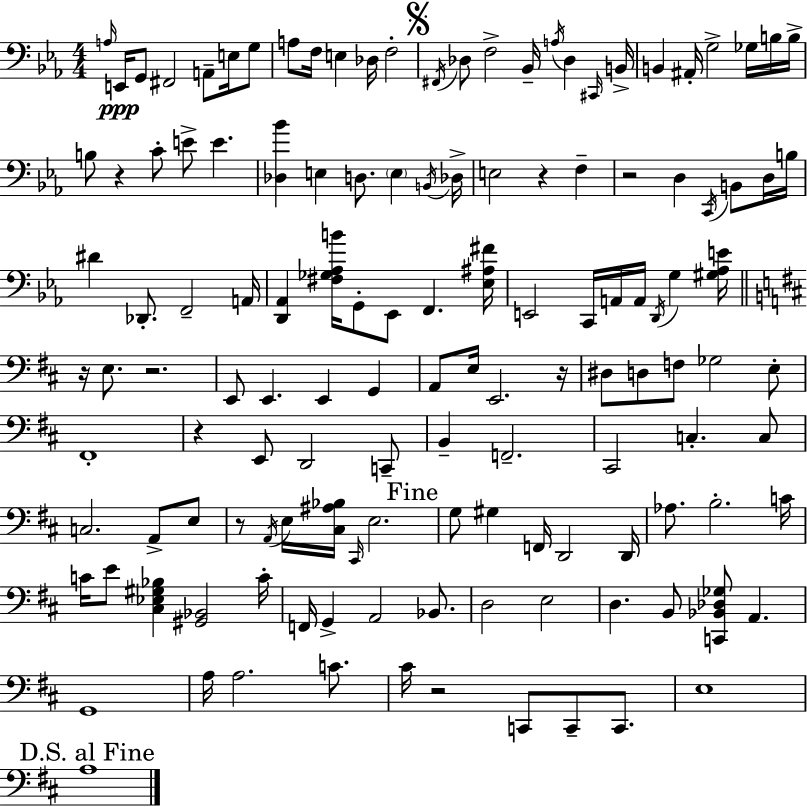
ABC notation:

X:1
T:
M:4/4
L:1/8
K:Eb clef=bass
{=A,/2} !ppp!=E,,/2 G,, ^F,,4 !tenuto!=A,, =E,/2 G, | =A, F,/2 =E,2 _D,/2 .F,4 !segno!| {/^F,,/2} _D, !accent!=F,4 !tenuto!B,,/2 {/=A,/2} _D,2 {^C,,/2} !accent!=B,,/2 | =B,,2 .^A,,/2 !accent!G,4 _G,/2 =B,/2 !accent!=B,/2 |
=B, z2 .C !accent!=E =E3 | [_D,B]2 =E,2 =D,3/2 =E,2 {/=B,,/2} !accent!_D,/2 | =E,4 z2 !tenuto!F,2 | z4 D,2 {/C,,/2} =B,, D,/2 =B,/2 |
^D2 ._D,,3/2 !tenuto!F,,4 =A,,/2 | [D,,A,,]2 [^F,_G,A,=B]/2 .=G,, E,, =F,,3 [E,^A,^F]/2 | =E,,4 C,,/2 =A,,/2 =A,,/2 {/D,,/2} G,2 [^G,_A,=E]/2 ||
K:D clef=bass
z/2 E,3/2 z6 | E,, E,,3 E,,2 G,,2 | A,, E,/2 E,,6 z/2 | ^D, =D, =F, _G,4 .E, |
.F,,8 | z2 E,, D,,4 !tenuto!=C,, | !tenuto!B,,2 !tenuto!=F,,6 | C,,4 .=C,3 =C, |
=C,6 !accent!A,, E, | z {/A,,/2} E,/2 [C,^A,_B,]/2 {C,,/2} E,6 "^Fine"| G, ^G,2 =F,,/2 D,,4 D,,/2 | _A,3/2 .B,6 =C/2 |
=C/2 E [^C,_E,^G,_B,]2 [^G,,_B,,]4 .=C/2 | =F,,/2 !accent!G,,2 A,,4 _B,,3/2 | D,4 E,4 | D,3 B,, [=C,,_B,,_D,_G,] A,,3 |
G,,8 | A,/2 A,6 =C3/2 | C/2 z4 =C,, !tenuto!=C,, =C,,3/2 | E,8 |
A,8 "^D.S. al Fine"|]